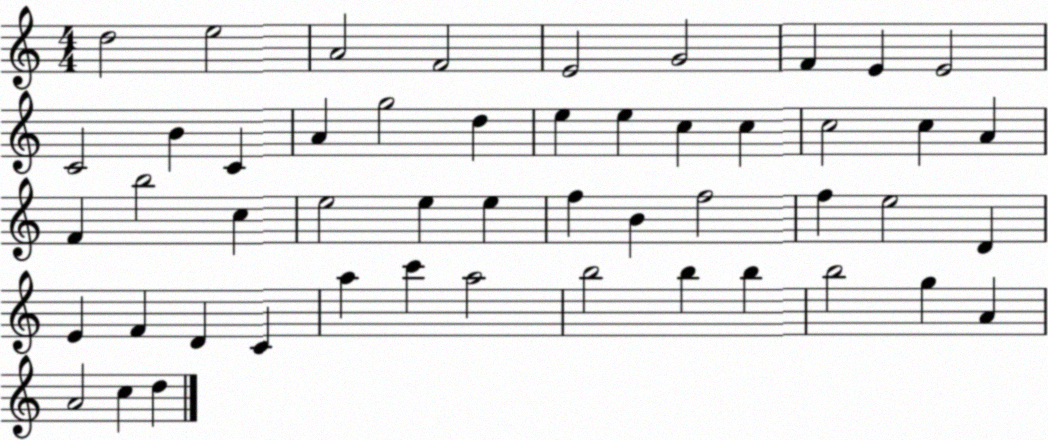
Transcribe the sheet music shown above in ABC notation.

X:1
T:
M:4/4
L:1/8
K:C
d4 e4 | A4 F4 | E4 G4 | F2 E2 E4 |
C4 B2 C2 | A2 g4 d2 | e2 e2 c2 c2 | c4 c2 A2 |
F2 b4 c2 | e4 e2 e2 | f2 B2 f4 | f2 e4 D2 |
E2 F2 D2 C2 | a2 c'2 a4 | b4 b2 b2 | b4 g2 A2 |
A4 c2 d2 |]